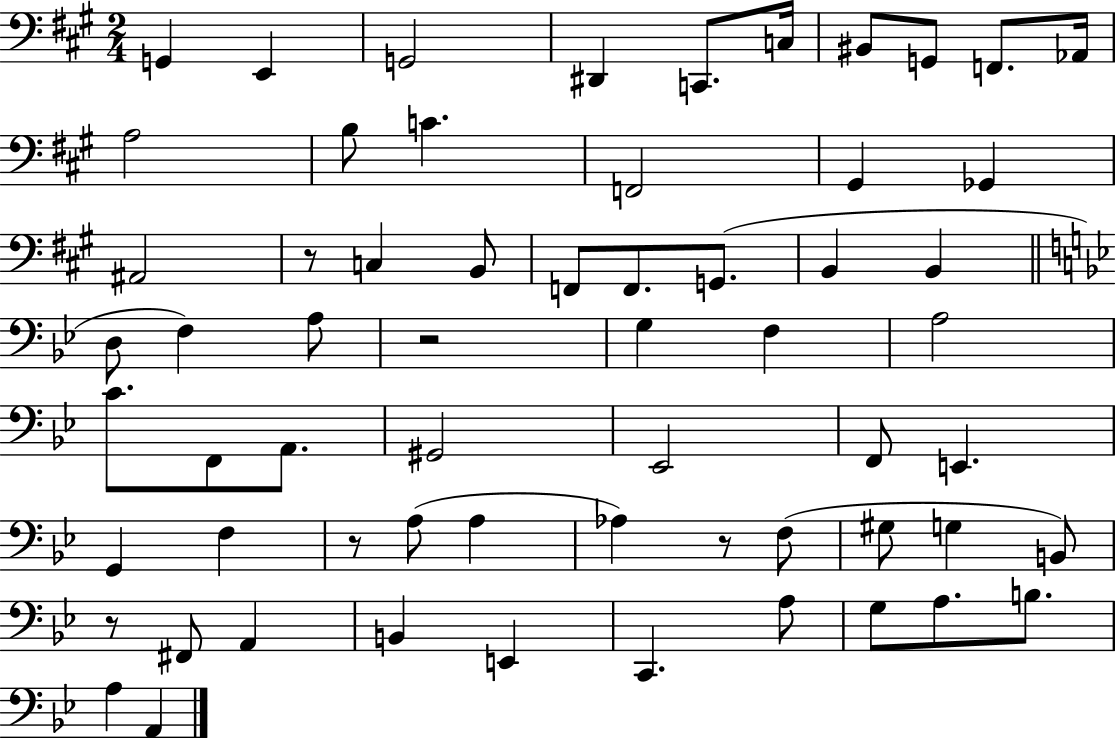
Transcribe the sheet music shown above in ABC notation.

X:1
T:
M:2/4
L:1/8
K:A clef=bass
=G,,2 E,,2 | =G,,4 | ^D,,2 =C,,3/2 =C,/2 | ^B,, =G,, =F,,3/2 _A,,/2 |
A,4 | B, =C3 | =F,,4 | G,,2 _G,,2 |
^A,,4 | z =C,2 B,, | =F,, =F,,3/2 (=G,,3/2 | B,,2 B,,2 ||
K:Bb clef=bass
D, F,2) A, | z4 | G,2 F,2 | A,4 |
C3/2 F,, A,,3/2 | ^G,,4 | E,,4 | F,, =E,,3 |
G,,2 F,2 | z (A, A,2 | _A,2) z (F, | ^G, =G,2 =B,,) |
z ^F,, A,,2 | =B,,2 =E,,2 | C,,3 A, | G, A,3/2 =B,3/2 |
A,2 A,,2 |]